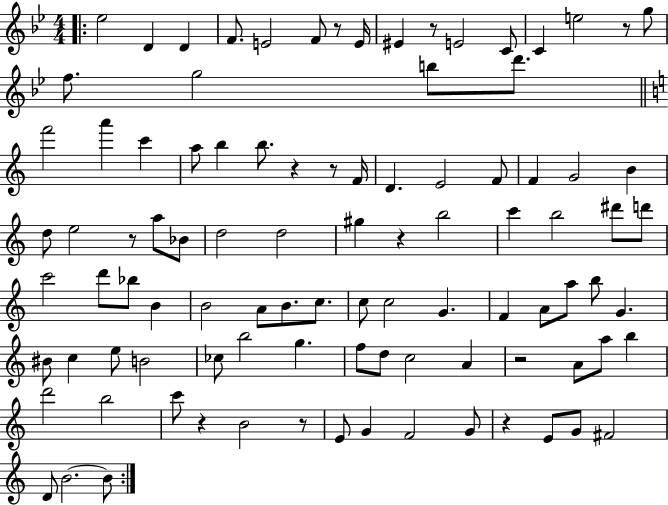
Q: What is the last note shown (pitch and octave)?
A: B4